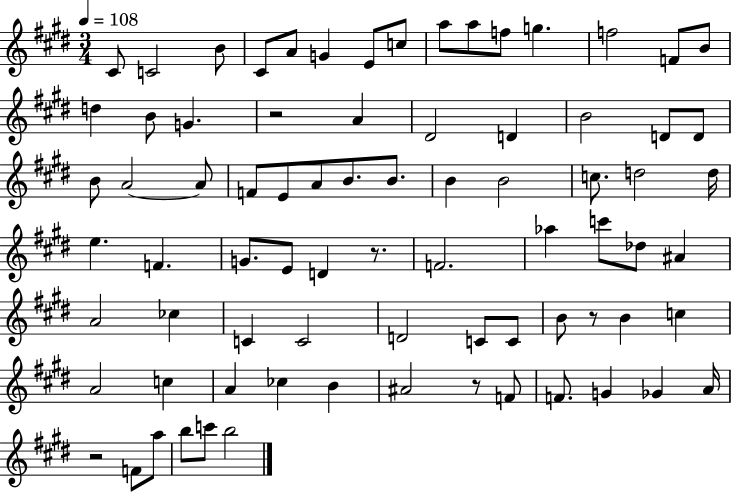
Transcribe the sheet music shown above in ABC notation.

X:1
T:
M:3/4
L:1/8
Q:1/4=108
K:E
C =C4 B | C A =G2 E =c | a a =f =g3 | =f4 =F B |
=d2 B =G3 | z4 A2 | D4 =D2 | B4 =D =D |
B A4- A | =F E A B3/2 B3/2 | B2 B4 | =c3/2 =d4 =d/2 |
e3 =F3 | =G3/2 E =D2 z3/2 | =F6 | _a2 =c' _d ^A2 |
A4 _c2 | =C2 =C4 | =D4 =C =C | B z B2 =c2 |
A4 =c2 | A2 _c2 B2 | ^A4 z =F | =F3/2 =G2 _G2 A/2 |
z4 =F a | b =c' b4 |]